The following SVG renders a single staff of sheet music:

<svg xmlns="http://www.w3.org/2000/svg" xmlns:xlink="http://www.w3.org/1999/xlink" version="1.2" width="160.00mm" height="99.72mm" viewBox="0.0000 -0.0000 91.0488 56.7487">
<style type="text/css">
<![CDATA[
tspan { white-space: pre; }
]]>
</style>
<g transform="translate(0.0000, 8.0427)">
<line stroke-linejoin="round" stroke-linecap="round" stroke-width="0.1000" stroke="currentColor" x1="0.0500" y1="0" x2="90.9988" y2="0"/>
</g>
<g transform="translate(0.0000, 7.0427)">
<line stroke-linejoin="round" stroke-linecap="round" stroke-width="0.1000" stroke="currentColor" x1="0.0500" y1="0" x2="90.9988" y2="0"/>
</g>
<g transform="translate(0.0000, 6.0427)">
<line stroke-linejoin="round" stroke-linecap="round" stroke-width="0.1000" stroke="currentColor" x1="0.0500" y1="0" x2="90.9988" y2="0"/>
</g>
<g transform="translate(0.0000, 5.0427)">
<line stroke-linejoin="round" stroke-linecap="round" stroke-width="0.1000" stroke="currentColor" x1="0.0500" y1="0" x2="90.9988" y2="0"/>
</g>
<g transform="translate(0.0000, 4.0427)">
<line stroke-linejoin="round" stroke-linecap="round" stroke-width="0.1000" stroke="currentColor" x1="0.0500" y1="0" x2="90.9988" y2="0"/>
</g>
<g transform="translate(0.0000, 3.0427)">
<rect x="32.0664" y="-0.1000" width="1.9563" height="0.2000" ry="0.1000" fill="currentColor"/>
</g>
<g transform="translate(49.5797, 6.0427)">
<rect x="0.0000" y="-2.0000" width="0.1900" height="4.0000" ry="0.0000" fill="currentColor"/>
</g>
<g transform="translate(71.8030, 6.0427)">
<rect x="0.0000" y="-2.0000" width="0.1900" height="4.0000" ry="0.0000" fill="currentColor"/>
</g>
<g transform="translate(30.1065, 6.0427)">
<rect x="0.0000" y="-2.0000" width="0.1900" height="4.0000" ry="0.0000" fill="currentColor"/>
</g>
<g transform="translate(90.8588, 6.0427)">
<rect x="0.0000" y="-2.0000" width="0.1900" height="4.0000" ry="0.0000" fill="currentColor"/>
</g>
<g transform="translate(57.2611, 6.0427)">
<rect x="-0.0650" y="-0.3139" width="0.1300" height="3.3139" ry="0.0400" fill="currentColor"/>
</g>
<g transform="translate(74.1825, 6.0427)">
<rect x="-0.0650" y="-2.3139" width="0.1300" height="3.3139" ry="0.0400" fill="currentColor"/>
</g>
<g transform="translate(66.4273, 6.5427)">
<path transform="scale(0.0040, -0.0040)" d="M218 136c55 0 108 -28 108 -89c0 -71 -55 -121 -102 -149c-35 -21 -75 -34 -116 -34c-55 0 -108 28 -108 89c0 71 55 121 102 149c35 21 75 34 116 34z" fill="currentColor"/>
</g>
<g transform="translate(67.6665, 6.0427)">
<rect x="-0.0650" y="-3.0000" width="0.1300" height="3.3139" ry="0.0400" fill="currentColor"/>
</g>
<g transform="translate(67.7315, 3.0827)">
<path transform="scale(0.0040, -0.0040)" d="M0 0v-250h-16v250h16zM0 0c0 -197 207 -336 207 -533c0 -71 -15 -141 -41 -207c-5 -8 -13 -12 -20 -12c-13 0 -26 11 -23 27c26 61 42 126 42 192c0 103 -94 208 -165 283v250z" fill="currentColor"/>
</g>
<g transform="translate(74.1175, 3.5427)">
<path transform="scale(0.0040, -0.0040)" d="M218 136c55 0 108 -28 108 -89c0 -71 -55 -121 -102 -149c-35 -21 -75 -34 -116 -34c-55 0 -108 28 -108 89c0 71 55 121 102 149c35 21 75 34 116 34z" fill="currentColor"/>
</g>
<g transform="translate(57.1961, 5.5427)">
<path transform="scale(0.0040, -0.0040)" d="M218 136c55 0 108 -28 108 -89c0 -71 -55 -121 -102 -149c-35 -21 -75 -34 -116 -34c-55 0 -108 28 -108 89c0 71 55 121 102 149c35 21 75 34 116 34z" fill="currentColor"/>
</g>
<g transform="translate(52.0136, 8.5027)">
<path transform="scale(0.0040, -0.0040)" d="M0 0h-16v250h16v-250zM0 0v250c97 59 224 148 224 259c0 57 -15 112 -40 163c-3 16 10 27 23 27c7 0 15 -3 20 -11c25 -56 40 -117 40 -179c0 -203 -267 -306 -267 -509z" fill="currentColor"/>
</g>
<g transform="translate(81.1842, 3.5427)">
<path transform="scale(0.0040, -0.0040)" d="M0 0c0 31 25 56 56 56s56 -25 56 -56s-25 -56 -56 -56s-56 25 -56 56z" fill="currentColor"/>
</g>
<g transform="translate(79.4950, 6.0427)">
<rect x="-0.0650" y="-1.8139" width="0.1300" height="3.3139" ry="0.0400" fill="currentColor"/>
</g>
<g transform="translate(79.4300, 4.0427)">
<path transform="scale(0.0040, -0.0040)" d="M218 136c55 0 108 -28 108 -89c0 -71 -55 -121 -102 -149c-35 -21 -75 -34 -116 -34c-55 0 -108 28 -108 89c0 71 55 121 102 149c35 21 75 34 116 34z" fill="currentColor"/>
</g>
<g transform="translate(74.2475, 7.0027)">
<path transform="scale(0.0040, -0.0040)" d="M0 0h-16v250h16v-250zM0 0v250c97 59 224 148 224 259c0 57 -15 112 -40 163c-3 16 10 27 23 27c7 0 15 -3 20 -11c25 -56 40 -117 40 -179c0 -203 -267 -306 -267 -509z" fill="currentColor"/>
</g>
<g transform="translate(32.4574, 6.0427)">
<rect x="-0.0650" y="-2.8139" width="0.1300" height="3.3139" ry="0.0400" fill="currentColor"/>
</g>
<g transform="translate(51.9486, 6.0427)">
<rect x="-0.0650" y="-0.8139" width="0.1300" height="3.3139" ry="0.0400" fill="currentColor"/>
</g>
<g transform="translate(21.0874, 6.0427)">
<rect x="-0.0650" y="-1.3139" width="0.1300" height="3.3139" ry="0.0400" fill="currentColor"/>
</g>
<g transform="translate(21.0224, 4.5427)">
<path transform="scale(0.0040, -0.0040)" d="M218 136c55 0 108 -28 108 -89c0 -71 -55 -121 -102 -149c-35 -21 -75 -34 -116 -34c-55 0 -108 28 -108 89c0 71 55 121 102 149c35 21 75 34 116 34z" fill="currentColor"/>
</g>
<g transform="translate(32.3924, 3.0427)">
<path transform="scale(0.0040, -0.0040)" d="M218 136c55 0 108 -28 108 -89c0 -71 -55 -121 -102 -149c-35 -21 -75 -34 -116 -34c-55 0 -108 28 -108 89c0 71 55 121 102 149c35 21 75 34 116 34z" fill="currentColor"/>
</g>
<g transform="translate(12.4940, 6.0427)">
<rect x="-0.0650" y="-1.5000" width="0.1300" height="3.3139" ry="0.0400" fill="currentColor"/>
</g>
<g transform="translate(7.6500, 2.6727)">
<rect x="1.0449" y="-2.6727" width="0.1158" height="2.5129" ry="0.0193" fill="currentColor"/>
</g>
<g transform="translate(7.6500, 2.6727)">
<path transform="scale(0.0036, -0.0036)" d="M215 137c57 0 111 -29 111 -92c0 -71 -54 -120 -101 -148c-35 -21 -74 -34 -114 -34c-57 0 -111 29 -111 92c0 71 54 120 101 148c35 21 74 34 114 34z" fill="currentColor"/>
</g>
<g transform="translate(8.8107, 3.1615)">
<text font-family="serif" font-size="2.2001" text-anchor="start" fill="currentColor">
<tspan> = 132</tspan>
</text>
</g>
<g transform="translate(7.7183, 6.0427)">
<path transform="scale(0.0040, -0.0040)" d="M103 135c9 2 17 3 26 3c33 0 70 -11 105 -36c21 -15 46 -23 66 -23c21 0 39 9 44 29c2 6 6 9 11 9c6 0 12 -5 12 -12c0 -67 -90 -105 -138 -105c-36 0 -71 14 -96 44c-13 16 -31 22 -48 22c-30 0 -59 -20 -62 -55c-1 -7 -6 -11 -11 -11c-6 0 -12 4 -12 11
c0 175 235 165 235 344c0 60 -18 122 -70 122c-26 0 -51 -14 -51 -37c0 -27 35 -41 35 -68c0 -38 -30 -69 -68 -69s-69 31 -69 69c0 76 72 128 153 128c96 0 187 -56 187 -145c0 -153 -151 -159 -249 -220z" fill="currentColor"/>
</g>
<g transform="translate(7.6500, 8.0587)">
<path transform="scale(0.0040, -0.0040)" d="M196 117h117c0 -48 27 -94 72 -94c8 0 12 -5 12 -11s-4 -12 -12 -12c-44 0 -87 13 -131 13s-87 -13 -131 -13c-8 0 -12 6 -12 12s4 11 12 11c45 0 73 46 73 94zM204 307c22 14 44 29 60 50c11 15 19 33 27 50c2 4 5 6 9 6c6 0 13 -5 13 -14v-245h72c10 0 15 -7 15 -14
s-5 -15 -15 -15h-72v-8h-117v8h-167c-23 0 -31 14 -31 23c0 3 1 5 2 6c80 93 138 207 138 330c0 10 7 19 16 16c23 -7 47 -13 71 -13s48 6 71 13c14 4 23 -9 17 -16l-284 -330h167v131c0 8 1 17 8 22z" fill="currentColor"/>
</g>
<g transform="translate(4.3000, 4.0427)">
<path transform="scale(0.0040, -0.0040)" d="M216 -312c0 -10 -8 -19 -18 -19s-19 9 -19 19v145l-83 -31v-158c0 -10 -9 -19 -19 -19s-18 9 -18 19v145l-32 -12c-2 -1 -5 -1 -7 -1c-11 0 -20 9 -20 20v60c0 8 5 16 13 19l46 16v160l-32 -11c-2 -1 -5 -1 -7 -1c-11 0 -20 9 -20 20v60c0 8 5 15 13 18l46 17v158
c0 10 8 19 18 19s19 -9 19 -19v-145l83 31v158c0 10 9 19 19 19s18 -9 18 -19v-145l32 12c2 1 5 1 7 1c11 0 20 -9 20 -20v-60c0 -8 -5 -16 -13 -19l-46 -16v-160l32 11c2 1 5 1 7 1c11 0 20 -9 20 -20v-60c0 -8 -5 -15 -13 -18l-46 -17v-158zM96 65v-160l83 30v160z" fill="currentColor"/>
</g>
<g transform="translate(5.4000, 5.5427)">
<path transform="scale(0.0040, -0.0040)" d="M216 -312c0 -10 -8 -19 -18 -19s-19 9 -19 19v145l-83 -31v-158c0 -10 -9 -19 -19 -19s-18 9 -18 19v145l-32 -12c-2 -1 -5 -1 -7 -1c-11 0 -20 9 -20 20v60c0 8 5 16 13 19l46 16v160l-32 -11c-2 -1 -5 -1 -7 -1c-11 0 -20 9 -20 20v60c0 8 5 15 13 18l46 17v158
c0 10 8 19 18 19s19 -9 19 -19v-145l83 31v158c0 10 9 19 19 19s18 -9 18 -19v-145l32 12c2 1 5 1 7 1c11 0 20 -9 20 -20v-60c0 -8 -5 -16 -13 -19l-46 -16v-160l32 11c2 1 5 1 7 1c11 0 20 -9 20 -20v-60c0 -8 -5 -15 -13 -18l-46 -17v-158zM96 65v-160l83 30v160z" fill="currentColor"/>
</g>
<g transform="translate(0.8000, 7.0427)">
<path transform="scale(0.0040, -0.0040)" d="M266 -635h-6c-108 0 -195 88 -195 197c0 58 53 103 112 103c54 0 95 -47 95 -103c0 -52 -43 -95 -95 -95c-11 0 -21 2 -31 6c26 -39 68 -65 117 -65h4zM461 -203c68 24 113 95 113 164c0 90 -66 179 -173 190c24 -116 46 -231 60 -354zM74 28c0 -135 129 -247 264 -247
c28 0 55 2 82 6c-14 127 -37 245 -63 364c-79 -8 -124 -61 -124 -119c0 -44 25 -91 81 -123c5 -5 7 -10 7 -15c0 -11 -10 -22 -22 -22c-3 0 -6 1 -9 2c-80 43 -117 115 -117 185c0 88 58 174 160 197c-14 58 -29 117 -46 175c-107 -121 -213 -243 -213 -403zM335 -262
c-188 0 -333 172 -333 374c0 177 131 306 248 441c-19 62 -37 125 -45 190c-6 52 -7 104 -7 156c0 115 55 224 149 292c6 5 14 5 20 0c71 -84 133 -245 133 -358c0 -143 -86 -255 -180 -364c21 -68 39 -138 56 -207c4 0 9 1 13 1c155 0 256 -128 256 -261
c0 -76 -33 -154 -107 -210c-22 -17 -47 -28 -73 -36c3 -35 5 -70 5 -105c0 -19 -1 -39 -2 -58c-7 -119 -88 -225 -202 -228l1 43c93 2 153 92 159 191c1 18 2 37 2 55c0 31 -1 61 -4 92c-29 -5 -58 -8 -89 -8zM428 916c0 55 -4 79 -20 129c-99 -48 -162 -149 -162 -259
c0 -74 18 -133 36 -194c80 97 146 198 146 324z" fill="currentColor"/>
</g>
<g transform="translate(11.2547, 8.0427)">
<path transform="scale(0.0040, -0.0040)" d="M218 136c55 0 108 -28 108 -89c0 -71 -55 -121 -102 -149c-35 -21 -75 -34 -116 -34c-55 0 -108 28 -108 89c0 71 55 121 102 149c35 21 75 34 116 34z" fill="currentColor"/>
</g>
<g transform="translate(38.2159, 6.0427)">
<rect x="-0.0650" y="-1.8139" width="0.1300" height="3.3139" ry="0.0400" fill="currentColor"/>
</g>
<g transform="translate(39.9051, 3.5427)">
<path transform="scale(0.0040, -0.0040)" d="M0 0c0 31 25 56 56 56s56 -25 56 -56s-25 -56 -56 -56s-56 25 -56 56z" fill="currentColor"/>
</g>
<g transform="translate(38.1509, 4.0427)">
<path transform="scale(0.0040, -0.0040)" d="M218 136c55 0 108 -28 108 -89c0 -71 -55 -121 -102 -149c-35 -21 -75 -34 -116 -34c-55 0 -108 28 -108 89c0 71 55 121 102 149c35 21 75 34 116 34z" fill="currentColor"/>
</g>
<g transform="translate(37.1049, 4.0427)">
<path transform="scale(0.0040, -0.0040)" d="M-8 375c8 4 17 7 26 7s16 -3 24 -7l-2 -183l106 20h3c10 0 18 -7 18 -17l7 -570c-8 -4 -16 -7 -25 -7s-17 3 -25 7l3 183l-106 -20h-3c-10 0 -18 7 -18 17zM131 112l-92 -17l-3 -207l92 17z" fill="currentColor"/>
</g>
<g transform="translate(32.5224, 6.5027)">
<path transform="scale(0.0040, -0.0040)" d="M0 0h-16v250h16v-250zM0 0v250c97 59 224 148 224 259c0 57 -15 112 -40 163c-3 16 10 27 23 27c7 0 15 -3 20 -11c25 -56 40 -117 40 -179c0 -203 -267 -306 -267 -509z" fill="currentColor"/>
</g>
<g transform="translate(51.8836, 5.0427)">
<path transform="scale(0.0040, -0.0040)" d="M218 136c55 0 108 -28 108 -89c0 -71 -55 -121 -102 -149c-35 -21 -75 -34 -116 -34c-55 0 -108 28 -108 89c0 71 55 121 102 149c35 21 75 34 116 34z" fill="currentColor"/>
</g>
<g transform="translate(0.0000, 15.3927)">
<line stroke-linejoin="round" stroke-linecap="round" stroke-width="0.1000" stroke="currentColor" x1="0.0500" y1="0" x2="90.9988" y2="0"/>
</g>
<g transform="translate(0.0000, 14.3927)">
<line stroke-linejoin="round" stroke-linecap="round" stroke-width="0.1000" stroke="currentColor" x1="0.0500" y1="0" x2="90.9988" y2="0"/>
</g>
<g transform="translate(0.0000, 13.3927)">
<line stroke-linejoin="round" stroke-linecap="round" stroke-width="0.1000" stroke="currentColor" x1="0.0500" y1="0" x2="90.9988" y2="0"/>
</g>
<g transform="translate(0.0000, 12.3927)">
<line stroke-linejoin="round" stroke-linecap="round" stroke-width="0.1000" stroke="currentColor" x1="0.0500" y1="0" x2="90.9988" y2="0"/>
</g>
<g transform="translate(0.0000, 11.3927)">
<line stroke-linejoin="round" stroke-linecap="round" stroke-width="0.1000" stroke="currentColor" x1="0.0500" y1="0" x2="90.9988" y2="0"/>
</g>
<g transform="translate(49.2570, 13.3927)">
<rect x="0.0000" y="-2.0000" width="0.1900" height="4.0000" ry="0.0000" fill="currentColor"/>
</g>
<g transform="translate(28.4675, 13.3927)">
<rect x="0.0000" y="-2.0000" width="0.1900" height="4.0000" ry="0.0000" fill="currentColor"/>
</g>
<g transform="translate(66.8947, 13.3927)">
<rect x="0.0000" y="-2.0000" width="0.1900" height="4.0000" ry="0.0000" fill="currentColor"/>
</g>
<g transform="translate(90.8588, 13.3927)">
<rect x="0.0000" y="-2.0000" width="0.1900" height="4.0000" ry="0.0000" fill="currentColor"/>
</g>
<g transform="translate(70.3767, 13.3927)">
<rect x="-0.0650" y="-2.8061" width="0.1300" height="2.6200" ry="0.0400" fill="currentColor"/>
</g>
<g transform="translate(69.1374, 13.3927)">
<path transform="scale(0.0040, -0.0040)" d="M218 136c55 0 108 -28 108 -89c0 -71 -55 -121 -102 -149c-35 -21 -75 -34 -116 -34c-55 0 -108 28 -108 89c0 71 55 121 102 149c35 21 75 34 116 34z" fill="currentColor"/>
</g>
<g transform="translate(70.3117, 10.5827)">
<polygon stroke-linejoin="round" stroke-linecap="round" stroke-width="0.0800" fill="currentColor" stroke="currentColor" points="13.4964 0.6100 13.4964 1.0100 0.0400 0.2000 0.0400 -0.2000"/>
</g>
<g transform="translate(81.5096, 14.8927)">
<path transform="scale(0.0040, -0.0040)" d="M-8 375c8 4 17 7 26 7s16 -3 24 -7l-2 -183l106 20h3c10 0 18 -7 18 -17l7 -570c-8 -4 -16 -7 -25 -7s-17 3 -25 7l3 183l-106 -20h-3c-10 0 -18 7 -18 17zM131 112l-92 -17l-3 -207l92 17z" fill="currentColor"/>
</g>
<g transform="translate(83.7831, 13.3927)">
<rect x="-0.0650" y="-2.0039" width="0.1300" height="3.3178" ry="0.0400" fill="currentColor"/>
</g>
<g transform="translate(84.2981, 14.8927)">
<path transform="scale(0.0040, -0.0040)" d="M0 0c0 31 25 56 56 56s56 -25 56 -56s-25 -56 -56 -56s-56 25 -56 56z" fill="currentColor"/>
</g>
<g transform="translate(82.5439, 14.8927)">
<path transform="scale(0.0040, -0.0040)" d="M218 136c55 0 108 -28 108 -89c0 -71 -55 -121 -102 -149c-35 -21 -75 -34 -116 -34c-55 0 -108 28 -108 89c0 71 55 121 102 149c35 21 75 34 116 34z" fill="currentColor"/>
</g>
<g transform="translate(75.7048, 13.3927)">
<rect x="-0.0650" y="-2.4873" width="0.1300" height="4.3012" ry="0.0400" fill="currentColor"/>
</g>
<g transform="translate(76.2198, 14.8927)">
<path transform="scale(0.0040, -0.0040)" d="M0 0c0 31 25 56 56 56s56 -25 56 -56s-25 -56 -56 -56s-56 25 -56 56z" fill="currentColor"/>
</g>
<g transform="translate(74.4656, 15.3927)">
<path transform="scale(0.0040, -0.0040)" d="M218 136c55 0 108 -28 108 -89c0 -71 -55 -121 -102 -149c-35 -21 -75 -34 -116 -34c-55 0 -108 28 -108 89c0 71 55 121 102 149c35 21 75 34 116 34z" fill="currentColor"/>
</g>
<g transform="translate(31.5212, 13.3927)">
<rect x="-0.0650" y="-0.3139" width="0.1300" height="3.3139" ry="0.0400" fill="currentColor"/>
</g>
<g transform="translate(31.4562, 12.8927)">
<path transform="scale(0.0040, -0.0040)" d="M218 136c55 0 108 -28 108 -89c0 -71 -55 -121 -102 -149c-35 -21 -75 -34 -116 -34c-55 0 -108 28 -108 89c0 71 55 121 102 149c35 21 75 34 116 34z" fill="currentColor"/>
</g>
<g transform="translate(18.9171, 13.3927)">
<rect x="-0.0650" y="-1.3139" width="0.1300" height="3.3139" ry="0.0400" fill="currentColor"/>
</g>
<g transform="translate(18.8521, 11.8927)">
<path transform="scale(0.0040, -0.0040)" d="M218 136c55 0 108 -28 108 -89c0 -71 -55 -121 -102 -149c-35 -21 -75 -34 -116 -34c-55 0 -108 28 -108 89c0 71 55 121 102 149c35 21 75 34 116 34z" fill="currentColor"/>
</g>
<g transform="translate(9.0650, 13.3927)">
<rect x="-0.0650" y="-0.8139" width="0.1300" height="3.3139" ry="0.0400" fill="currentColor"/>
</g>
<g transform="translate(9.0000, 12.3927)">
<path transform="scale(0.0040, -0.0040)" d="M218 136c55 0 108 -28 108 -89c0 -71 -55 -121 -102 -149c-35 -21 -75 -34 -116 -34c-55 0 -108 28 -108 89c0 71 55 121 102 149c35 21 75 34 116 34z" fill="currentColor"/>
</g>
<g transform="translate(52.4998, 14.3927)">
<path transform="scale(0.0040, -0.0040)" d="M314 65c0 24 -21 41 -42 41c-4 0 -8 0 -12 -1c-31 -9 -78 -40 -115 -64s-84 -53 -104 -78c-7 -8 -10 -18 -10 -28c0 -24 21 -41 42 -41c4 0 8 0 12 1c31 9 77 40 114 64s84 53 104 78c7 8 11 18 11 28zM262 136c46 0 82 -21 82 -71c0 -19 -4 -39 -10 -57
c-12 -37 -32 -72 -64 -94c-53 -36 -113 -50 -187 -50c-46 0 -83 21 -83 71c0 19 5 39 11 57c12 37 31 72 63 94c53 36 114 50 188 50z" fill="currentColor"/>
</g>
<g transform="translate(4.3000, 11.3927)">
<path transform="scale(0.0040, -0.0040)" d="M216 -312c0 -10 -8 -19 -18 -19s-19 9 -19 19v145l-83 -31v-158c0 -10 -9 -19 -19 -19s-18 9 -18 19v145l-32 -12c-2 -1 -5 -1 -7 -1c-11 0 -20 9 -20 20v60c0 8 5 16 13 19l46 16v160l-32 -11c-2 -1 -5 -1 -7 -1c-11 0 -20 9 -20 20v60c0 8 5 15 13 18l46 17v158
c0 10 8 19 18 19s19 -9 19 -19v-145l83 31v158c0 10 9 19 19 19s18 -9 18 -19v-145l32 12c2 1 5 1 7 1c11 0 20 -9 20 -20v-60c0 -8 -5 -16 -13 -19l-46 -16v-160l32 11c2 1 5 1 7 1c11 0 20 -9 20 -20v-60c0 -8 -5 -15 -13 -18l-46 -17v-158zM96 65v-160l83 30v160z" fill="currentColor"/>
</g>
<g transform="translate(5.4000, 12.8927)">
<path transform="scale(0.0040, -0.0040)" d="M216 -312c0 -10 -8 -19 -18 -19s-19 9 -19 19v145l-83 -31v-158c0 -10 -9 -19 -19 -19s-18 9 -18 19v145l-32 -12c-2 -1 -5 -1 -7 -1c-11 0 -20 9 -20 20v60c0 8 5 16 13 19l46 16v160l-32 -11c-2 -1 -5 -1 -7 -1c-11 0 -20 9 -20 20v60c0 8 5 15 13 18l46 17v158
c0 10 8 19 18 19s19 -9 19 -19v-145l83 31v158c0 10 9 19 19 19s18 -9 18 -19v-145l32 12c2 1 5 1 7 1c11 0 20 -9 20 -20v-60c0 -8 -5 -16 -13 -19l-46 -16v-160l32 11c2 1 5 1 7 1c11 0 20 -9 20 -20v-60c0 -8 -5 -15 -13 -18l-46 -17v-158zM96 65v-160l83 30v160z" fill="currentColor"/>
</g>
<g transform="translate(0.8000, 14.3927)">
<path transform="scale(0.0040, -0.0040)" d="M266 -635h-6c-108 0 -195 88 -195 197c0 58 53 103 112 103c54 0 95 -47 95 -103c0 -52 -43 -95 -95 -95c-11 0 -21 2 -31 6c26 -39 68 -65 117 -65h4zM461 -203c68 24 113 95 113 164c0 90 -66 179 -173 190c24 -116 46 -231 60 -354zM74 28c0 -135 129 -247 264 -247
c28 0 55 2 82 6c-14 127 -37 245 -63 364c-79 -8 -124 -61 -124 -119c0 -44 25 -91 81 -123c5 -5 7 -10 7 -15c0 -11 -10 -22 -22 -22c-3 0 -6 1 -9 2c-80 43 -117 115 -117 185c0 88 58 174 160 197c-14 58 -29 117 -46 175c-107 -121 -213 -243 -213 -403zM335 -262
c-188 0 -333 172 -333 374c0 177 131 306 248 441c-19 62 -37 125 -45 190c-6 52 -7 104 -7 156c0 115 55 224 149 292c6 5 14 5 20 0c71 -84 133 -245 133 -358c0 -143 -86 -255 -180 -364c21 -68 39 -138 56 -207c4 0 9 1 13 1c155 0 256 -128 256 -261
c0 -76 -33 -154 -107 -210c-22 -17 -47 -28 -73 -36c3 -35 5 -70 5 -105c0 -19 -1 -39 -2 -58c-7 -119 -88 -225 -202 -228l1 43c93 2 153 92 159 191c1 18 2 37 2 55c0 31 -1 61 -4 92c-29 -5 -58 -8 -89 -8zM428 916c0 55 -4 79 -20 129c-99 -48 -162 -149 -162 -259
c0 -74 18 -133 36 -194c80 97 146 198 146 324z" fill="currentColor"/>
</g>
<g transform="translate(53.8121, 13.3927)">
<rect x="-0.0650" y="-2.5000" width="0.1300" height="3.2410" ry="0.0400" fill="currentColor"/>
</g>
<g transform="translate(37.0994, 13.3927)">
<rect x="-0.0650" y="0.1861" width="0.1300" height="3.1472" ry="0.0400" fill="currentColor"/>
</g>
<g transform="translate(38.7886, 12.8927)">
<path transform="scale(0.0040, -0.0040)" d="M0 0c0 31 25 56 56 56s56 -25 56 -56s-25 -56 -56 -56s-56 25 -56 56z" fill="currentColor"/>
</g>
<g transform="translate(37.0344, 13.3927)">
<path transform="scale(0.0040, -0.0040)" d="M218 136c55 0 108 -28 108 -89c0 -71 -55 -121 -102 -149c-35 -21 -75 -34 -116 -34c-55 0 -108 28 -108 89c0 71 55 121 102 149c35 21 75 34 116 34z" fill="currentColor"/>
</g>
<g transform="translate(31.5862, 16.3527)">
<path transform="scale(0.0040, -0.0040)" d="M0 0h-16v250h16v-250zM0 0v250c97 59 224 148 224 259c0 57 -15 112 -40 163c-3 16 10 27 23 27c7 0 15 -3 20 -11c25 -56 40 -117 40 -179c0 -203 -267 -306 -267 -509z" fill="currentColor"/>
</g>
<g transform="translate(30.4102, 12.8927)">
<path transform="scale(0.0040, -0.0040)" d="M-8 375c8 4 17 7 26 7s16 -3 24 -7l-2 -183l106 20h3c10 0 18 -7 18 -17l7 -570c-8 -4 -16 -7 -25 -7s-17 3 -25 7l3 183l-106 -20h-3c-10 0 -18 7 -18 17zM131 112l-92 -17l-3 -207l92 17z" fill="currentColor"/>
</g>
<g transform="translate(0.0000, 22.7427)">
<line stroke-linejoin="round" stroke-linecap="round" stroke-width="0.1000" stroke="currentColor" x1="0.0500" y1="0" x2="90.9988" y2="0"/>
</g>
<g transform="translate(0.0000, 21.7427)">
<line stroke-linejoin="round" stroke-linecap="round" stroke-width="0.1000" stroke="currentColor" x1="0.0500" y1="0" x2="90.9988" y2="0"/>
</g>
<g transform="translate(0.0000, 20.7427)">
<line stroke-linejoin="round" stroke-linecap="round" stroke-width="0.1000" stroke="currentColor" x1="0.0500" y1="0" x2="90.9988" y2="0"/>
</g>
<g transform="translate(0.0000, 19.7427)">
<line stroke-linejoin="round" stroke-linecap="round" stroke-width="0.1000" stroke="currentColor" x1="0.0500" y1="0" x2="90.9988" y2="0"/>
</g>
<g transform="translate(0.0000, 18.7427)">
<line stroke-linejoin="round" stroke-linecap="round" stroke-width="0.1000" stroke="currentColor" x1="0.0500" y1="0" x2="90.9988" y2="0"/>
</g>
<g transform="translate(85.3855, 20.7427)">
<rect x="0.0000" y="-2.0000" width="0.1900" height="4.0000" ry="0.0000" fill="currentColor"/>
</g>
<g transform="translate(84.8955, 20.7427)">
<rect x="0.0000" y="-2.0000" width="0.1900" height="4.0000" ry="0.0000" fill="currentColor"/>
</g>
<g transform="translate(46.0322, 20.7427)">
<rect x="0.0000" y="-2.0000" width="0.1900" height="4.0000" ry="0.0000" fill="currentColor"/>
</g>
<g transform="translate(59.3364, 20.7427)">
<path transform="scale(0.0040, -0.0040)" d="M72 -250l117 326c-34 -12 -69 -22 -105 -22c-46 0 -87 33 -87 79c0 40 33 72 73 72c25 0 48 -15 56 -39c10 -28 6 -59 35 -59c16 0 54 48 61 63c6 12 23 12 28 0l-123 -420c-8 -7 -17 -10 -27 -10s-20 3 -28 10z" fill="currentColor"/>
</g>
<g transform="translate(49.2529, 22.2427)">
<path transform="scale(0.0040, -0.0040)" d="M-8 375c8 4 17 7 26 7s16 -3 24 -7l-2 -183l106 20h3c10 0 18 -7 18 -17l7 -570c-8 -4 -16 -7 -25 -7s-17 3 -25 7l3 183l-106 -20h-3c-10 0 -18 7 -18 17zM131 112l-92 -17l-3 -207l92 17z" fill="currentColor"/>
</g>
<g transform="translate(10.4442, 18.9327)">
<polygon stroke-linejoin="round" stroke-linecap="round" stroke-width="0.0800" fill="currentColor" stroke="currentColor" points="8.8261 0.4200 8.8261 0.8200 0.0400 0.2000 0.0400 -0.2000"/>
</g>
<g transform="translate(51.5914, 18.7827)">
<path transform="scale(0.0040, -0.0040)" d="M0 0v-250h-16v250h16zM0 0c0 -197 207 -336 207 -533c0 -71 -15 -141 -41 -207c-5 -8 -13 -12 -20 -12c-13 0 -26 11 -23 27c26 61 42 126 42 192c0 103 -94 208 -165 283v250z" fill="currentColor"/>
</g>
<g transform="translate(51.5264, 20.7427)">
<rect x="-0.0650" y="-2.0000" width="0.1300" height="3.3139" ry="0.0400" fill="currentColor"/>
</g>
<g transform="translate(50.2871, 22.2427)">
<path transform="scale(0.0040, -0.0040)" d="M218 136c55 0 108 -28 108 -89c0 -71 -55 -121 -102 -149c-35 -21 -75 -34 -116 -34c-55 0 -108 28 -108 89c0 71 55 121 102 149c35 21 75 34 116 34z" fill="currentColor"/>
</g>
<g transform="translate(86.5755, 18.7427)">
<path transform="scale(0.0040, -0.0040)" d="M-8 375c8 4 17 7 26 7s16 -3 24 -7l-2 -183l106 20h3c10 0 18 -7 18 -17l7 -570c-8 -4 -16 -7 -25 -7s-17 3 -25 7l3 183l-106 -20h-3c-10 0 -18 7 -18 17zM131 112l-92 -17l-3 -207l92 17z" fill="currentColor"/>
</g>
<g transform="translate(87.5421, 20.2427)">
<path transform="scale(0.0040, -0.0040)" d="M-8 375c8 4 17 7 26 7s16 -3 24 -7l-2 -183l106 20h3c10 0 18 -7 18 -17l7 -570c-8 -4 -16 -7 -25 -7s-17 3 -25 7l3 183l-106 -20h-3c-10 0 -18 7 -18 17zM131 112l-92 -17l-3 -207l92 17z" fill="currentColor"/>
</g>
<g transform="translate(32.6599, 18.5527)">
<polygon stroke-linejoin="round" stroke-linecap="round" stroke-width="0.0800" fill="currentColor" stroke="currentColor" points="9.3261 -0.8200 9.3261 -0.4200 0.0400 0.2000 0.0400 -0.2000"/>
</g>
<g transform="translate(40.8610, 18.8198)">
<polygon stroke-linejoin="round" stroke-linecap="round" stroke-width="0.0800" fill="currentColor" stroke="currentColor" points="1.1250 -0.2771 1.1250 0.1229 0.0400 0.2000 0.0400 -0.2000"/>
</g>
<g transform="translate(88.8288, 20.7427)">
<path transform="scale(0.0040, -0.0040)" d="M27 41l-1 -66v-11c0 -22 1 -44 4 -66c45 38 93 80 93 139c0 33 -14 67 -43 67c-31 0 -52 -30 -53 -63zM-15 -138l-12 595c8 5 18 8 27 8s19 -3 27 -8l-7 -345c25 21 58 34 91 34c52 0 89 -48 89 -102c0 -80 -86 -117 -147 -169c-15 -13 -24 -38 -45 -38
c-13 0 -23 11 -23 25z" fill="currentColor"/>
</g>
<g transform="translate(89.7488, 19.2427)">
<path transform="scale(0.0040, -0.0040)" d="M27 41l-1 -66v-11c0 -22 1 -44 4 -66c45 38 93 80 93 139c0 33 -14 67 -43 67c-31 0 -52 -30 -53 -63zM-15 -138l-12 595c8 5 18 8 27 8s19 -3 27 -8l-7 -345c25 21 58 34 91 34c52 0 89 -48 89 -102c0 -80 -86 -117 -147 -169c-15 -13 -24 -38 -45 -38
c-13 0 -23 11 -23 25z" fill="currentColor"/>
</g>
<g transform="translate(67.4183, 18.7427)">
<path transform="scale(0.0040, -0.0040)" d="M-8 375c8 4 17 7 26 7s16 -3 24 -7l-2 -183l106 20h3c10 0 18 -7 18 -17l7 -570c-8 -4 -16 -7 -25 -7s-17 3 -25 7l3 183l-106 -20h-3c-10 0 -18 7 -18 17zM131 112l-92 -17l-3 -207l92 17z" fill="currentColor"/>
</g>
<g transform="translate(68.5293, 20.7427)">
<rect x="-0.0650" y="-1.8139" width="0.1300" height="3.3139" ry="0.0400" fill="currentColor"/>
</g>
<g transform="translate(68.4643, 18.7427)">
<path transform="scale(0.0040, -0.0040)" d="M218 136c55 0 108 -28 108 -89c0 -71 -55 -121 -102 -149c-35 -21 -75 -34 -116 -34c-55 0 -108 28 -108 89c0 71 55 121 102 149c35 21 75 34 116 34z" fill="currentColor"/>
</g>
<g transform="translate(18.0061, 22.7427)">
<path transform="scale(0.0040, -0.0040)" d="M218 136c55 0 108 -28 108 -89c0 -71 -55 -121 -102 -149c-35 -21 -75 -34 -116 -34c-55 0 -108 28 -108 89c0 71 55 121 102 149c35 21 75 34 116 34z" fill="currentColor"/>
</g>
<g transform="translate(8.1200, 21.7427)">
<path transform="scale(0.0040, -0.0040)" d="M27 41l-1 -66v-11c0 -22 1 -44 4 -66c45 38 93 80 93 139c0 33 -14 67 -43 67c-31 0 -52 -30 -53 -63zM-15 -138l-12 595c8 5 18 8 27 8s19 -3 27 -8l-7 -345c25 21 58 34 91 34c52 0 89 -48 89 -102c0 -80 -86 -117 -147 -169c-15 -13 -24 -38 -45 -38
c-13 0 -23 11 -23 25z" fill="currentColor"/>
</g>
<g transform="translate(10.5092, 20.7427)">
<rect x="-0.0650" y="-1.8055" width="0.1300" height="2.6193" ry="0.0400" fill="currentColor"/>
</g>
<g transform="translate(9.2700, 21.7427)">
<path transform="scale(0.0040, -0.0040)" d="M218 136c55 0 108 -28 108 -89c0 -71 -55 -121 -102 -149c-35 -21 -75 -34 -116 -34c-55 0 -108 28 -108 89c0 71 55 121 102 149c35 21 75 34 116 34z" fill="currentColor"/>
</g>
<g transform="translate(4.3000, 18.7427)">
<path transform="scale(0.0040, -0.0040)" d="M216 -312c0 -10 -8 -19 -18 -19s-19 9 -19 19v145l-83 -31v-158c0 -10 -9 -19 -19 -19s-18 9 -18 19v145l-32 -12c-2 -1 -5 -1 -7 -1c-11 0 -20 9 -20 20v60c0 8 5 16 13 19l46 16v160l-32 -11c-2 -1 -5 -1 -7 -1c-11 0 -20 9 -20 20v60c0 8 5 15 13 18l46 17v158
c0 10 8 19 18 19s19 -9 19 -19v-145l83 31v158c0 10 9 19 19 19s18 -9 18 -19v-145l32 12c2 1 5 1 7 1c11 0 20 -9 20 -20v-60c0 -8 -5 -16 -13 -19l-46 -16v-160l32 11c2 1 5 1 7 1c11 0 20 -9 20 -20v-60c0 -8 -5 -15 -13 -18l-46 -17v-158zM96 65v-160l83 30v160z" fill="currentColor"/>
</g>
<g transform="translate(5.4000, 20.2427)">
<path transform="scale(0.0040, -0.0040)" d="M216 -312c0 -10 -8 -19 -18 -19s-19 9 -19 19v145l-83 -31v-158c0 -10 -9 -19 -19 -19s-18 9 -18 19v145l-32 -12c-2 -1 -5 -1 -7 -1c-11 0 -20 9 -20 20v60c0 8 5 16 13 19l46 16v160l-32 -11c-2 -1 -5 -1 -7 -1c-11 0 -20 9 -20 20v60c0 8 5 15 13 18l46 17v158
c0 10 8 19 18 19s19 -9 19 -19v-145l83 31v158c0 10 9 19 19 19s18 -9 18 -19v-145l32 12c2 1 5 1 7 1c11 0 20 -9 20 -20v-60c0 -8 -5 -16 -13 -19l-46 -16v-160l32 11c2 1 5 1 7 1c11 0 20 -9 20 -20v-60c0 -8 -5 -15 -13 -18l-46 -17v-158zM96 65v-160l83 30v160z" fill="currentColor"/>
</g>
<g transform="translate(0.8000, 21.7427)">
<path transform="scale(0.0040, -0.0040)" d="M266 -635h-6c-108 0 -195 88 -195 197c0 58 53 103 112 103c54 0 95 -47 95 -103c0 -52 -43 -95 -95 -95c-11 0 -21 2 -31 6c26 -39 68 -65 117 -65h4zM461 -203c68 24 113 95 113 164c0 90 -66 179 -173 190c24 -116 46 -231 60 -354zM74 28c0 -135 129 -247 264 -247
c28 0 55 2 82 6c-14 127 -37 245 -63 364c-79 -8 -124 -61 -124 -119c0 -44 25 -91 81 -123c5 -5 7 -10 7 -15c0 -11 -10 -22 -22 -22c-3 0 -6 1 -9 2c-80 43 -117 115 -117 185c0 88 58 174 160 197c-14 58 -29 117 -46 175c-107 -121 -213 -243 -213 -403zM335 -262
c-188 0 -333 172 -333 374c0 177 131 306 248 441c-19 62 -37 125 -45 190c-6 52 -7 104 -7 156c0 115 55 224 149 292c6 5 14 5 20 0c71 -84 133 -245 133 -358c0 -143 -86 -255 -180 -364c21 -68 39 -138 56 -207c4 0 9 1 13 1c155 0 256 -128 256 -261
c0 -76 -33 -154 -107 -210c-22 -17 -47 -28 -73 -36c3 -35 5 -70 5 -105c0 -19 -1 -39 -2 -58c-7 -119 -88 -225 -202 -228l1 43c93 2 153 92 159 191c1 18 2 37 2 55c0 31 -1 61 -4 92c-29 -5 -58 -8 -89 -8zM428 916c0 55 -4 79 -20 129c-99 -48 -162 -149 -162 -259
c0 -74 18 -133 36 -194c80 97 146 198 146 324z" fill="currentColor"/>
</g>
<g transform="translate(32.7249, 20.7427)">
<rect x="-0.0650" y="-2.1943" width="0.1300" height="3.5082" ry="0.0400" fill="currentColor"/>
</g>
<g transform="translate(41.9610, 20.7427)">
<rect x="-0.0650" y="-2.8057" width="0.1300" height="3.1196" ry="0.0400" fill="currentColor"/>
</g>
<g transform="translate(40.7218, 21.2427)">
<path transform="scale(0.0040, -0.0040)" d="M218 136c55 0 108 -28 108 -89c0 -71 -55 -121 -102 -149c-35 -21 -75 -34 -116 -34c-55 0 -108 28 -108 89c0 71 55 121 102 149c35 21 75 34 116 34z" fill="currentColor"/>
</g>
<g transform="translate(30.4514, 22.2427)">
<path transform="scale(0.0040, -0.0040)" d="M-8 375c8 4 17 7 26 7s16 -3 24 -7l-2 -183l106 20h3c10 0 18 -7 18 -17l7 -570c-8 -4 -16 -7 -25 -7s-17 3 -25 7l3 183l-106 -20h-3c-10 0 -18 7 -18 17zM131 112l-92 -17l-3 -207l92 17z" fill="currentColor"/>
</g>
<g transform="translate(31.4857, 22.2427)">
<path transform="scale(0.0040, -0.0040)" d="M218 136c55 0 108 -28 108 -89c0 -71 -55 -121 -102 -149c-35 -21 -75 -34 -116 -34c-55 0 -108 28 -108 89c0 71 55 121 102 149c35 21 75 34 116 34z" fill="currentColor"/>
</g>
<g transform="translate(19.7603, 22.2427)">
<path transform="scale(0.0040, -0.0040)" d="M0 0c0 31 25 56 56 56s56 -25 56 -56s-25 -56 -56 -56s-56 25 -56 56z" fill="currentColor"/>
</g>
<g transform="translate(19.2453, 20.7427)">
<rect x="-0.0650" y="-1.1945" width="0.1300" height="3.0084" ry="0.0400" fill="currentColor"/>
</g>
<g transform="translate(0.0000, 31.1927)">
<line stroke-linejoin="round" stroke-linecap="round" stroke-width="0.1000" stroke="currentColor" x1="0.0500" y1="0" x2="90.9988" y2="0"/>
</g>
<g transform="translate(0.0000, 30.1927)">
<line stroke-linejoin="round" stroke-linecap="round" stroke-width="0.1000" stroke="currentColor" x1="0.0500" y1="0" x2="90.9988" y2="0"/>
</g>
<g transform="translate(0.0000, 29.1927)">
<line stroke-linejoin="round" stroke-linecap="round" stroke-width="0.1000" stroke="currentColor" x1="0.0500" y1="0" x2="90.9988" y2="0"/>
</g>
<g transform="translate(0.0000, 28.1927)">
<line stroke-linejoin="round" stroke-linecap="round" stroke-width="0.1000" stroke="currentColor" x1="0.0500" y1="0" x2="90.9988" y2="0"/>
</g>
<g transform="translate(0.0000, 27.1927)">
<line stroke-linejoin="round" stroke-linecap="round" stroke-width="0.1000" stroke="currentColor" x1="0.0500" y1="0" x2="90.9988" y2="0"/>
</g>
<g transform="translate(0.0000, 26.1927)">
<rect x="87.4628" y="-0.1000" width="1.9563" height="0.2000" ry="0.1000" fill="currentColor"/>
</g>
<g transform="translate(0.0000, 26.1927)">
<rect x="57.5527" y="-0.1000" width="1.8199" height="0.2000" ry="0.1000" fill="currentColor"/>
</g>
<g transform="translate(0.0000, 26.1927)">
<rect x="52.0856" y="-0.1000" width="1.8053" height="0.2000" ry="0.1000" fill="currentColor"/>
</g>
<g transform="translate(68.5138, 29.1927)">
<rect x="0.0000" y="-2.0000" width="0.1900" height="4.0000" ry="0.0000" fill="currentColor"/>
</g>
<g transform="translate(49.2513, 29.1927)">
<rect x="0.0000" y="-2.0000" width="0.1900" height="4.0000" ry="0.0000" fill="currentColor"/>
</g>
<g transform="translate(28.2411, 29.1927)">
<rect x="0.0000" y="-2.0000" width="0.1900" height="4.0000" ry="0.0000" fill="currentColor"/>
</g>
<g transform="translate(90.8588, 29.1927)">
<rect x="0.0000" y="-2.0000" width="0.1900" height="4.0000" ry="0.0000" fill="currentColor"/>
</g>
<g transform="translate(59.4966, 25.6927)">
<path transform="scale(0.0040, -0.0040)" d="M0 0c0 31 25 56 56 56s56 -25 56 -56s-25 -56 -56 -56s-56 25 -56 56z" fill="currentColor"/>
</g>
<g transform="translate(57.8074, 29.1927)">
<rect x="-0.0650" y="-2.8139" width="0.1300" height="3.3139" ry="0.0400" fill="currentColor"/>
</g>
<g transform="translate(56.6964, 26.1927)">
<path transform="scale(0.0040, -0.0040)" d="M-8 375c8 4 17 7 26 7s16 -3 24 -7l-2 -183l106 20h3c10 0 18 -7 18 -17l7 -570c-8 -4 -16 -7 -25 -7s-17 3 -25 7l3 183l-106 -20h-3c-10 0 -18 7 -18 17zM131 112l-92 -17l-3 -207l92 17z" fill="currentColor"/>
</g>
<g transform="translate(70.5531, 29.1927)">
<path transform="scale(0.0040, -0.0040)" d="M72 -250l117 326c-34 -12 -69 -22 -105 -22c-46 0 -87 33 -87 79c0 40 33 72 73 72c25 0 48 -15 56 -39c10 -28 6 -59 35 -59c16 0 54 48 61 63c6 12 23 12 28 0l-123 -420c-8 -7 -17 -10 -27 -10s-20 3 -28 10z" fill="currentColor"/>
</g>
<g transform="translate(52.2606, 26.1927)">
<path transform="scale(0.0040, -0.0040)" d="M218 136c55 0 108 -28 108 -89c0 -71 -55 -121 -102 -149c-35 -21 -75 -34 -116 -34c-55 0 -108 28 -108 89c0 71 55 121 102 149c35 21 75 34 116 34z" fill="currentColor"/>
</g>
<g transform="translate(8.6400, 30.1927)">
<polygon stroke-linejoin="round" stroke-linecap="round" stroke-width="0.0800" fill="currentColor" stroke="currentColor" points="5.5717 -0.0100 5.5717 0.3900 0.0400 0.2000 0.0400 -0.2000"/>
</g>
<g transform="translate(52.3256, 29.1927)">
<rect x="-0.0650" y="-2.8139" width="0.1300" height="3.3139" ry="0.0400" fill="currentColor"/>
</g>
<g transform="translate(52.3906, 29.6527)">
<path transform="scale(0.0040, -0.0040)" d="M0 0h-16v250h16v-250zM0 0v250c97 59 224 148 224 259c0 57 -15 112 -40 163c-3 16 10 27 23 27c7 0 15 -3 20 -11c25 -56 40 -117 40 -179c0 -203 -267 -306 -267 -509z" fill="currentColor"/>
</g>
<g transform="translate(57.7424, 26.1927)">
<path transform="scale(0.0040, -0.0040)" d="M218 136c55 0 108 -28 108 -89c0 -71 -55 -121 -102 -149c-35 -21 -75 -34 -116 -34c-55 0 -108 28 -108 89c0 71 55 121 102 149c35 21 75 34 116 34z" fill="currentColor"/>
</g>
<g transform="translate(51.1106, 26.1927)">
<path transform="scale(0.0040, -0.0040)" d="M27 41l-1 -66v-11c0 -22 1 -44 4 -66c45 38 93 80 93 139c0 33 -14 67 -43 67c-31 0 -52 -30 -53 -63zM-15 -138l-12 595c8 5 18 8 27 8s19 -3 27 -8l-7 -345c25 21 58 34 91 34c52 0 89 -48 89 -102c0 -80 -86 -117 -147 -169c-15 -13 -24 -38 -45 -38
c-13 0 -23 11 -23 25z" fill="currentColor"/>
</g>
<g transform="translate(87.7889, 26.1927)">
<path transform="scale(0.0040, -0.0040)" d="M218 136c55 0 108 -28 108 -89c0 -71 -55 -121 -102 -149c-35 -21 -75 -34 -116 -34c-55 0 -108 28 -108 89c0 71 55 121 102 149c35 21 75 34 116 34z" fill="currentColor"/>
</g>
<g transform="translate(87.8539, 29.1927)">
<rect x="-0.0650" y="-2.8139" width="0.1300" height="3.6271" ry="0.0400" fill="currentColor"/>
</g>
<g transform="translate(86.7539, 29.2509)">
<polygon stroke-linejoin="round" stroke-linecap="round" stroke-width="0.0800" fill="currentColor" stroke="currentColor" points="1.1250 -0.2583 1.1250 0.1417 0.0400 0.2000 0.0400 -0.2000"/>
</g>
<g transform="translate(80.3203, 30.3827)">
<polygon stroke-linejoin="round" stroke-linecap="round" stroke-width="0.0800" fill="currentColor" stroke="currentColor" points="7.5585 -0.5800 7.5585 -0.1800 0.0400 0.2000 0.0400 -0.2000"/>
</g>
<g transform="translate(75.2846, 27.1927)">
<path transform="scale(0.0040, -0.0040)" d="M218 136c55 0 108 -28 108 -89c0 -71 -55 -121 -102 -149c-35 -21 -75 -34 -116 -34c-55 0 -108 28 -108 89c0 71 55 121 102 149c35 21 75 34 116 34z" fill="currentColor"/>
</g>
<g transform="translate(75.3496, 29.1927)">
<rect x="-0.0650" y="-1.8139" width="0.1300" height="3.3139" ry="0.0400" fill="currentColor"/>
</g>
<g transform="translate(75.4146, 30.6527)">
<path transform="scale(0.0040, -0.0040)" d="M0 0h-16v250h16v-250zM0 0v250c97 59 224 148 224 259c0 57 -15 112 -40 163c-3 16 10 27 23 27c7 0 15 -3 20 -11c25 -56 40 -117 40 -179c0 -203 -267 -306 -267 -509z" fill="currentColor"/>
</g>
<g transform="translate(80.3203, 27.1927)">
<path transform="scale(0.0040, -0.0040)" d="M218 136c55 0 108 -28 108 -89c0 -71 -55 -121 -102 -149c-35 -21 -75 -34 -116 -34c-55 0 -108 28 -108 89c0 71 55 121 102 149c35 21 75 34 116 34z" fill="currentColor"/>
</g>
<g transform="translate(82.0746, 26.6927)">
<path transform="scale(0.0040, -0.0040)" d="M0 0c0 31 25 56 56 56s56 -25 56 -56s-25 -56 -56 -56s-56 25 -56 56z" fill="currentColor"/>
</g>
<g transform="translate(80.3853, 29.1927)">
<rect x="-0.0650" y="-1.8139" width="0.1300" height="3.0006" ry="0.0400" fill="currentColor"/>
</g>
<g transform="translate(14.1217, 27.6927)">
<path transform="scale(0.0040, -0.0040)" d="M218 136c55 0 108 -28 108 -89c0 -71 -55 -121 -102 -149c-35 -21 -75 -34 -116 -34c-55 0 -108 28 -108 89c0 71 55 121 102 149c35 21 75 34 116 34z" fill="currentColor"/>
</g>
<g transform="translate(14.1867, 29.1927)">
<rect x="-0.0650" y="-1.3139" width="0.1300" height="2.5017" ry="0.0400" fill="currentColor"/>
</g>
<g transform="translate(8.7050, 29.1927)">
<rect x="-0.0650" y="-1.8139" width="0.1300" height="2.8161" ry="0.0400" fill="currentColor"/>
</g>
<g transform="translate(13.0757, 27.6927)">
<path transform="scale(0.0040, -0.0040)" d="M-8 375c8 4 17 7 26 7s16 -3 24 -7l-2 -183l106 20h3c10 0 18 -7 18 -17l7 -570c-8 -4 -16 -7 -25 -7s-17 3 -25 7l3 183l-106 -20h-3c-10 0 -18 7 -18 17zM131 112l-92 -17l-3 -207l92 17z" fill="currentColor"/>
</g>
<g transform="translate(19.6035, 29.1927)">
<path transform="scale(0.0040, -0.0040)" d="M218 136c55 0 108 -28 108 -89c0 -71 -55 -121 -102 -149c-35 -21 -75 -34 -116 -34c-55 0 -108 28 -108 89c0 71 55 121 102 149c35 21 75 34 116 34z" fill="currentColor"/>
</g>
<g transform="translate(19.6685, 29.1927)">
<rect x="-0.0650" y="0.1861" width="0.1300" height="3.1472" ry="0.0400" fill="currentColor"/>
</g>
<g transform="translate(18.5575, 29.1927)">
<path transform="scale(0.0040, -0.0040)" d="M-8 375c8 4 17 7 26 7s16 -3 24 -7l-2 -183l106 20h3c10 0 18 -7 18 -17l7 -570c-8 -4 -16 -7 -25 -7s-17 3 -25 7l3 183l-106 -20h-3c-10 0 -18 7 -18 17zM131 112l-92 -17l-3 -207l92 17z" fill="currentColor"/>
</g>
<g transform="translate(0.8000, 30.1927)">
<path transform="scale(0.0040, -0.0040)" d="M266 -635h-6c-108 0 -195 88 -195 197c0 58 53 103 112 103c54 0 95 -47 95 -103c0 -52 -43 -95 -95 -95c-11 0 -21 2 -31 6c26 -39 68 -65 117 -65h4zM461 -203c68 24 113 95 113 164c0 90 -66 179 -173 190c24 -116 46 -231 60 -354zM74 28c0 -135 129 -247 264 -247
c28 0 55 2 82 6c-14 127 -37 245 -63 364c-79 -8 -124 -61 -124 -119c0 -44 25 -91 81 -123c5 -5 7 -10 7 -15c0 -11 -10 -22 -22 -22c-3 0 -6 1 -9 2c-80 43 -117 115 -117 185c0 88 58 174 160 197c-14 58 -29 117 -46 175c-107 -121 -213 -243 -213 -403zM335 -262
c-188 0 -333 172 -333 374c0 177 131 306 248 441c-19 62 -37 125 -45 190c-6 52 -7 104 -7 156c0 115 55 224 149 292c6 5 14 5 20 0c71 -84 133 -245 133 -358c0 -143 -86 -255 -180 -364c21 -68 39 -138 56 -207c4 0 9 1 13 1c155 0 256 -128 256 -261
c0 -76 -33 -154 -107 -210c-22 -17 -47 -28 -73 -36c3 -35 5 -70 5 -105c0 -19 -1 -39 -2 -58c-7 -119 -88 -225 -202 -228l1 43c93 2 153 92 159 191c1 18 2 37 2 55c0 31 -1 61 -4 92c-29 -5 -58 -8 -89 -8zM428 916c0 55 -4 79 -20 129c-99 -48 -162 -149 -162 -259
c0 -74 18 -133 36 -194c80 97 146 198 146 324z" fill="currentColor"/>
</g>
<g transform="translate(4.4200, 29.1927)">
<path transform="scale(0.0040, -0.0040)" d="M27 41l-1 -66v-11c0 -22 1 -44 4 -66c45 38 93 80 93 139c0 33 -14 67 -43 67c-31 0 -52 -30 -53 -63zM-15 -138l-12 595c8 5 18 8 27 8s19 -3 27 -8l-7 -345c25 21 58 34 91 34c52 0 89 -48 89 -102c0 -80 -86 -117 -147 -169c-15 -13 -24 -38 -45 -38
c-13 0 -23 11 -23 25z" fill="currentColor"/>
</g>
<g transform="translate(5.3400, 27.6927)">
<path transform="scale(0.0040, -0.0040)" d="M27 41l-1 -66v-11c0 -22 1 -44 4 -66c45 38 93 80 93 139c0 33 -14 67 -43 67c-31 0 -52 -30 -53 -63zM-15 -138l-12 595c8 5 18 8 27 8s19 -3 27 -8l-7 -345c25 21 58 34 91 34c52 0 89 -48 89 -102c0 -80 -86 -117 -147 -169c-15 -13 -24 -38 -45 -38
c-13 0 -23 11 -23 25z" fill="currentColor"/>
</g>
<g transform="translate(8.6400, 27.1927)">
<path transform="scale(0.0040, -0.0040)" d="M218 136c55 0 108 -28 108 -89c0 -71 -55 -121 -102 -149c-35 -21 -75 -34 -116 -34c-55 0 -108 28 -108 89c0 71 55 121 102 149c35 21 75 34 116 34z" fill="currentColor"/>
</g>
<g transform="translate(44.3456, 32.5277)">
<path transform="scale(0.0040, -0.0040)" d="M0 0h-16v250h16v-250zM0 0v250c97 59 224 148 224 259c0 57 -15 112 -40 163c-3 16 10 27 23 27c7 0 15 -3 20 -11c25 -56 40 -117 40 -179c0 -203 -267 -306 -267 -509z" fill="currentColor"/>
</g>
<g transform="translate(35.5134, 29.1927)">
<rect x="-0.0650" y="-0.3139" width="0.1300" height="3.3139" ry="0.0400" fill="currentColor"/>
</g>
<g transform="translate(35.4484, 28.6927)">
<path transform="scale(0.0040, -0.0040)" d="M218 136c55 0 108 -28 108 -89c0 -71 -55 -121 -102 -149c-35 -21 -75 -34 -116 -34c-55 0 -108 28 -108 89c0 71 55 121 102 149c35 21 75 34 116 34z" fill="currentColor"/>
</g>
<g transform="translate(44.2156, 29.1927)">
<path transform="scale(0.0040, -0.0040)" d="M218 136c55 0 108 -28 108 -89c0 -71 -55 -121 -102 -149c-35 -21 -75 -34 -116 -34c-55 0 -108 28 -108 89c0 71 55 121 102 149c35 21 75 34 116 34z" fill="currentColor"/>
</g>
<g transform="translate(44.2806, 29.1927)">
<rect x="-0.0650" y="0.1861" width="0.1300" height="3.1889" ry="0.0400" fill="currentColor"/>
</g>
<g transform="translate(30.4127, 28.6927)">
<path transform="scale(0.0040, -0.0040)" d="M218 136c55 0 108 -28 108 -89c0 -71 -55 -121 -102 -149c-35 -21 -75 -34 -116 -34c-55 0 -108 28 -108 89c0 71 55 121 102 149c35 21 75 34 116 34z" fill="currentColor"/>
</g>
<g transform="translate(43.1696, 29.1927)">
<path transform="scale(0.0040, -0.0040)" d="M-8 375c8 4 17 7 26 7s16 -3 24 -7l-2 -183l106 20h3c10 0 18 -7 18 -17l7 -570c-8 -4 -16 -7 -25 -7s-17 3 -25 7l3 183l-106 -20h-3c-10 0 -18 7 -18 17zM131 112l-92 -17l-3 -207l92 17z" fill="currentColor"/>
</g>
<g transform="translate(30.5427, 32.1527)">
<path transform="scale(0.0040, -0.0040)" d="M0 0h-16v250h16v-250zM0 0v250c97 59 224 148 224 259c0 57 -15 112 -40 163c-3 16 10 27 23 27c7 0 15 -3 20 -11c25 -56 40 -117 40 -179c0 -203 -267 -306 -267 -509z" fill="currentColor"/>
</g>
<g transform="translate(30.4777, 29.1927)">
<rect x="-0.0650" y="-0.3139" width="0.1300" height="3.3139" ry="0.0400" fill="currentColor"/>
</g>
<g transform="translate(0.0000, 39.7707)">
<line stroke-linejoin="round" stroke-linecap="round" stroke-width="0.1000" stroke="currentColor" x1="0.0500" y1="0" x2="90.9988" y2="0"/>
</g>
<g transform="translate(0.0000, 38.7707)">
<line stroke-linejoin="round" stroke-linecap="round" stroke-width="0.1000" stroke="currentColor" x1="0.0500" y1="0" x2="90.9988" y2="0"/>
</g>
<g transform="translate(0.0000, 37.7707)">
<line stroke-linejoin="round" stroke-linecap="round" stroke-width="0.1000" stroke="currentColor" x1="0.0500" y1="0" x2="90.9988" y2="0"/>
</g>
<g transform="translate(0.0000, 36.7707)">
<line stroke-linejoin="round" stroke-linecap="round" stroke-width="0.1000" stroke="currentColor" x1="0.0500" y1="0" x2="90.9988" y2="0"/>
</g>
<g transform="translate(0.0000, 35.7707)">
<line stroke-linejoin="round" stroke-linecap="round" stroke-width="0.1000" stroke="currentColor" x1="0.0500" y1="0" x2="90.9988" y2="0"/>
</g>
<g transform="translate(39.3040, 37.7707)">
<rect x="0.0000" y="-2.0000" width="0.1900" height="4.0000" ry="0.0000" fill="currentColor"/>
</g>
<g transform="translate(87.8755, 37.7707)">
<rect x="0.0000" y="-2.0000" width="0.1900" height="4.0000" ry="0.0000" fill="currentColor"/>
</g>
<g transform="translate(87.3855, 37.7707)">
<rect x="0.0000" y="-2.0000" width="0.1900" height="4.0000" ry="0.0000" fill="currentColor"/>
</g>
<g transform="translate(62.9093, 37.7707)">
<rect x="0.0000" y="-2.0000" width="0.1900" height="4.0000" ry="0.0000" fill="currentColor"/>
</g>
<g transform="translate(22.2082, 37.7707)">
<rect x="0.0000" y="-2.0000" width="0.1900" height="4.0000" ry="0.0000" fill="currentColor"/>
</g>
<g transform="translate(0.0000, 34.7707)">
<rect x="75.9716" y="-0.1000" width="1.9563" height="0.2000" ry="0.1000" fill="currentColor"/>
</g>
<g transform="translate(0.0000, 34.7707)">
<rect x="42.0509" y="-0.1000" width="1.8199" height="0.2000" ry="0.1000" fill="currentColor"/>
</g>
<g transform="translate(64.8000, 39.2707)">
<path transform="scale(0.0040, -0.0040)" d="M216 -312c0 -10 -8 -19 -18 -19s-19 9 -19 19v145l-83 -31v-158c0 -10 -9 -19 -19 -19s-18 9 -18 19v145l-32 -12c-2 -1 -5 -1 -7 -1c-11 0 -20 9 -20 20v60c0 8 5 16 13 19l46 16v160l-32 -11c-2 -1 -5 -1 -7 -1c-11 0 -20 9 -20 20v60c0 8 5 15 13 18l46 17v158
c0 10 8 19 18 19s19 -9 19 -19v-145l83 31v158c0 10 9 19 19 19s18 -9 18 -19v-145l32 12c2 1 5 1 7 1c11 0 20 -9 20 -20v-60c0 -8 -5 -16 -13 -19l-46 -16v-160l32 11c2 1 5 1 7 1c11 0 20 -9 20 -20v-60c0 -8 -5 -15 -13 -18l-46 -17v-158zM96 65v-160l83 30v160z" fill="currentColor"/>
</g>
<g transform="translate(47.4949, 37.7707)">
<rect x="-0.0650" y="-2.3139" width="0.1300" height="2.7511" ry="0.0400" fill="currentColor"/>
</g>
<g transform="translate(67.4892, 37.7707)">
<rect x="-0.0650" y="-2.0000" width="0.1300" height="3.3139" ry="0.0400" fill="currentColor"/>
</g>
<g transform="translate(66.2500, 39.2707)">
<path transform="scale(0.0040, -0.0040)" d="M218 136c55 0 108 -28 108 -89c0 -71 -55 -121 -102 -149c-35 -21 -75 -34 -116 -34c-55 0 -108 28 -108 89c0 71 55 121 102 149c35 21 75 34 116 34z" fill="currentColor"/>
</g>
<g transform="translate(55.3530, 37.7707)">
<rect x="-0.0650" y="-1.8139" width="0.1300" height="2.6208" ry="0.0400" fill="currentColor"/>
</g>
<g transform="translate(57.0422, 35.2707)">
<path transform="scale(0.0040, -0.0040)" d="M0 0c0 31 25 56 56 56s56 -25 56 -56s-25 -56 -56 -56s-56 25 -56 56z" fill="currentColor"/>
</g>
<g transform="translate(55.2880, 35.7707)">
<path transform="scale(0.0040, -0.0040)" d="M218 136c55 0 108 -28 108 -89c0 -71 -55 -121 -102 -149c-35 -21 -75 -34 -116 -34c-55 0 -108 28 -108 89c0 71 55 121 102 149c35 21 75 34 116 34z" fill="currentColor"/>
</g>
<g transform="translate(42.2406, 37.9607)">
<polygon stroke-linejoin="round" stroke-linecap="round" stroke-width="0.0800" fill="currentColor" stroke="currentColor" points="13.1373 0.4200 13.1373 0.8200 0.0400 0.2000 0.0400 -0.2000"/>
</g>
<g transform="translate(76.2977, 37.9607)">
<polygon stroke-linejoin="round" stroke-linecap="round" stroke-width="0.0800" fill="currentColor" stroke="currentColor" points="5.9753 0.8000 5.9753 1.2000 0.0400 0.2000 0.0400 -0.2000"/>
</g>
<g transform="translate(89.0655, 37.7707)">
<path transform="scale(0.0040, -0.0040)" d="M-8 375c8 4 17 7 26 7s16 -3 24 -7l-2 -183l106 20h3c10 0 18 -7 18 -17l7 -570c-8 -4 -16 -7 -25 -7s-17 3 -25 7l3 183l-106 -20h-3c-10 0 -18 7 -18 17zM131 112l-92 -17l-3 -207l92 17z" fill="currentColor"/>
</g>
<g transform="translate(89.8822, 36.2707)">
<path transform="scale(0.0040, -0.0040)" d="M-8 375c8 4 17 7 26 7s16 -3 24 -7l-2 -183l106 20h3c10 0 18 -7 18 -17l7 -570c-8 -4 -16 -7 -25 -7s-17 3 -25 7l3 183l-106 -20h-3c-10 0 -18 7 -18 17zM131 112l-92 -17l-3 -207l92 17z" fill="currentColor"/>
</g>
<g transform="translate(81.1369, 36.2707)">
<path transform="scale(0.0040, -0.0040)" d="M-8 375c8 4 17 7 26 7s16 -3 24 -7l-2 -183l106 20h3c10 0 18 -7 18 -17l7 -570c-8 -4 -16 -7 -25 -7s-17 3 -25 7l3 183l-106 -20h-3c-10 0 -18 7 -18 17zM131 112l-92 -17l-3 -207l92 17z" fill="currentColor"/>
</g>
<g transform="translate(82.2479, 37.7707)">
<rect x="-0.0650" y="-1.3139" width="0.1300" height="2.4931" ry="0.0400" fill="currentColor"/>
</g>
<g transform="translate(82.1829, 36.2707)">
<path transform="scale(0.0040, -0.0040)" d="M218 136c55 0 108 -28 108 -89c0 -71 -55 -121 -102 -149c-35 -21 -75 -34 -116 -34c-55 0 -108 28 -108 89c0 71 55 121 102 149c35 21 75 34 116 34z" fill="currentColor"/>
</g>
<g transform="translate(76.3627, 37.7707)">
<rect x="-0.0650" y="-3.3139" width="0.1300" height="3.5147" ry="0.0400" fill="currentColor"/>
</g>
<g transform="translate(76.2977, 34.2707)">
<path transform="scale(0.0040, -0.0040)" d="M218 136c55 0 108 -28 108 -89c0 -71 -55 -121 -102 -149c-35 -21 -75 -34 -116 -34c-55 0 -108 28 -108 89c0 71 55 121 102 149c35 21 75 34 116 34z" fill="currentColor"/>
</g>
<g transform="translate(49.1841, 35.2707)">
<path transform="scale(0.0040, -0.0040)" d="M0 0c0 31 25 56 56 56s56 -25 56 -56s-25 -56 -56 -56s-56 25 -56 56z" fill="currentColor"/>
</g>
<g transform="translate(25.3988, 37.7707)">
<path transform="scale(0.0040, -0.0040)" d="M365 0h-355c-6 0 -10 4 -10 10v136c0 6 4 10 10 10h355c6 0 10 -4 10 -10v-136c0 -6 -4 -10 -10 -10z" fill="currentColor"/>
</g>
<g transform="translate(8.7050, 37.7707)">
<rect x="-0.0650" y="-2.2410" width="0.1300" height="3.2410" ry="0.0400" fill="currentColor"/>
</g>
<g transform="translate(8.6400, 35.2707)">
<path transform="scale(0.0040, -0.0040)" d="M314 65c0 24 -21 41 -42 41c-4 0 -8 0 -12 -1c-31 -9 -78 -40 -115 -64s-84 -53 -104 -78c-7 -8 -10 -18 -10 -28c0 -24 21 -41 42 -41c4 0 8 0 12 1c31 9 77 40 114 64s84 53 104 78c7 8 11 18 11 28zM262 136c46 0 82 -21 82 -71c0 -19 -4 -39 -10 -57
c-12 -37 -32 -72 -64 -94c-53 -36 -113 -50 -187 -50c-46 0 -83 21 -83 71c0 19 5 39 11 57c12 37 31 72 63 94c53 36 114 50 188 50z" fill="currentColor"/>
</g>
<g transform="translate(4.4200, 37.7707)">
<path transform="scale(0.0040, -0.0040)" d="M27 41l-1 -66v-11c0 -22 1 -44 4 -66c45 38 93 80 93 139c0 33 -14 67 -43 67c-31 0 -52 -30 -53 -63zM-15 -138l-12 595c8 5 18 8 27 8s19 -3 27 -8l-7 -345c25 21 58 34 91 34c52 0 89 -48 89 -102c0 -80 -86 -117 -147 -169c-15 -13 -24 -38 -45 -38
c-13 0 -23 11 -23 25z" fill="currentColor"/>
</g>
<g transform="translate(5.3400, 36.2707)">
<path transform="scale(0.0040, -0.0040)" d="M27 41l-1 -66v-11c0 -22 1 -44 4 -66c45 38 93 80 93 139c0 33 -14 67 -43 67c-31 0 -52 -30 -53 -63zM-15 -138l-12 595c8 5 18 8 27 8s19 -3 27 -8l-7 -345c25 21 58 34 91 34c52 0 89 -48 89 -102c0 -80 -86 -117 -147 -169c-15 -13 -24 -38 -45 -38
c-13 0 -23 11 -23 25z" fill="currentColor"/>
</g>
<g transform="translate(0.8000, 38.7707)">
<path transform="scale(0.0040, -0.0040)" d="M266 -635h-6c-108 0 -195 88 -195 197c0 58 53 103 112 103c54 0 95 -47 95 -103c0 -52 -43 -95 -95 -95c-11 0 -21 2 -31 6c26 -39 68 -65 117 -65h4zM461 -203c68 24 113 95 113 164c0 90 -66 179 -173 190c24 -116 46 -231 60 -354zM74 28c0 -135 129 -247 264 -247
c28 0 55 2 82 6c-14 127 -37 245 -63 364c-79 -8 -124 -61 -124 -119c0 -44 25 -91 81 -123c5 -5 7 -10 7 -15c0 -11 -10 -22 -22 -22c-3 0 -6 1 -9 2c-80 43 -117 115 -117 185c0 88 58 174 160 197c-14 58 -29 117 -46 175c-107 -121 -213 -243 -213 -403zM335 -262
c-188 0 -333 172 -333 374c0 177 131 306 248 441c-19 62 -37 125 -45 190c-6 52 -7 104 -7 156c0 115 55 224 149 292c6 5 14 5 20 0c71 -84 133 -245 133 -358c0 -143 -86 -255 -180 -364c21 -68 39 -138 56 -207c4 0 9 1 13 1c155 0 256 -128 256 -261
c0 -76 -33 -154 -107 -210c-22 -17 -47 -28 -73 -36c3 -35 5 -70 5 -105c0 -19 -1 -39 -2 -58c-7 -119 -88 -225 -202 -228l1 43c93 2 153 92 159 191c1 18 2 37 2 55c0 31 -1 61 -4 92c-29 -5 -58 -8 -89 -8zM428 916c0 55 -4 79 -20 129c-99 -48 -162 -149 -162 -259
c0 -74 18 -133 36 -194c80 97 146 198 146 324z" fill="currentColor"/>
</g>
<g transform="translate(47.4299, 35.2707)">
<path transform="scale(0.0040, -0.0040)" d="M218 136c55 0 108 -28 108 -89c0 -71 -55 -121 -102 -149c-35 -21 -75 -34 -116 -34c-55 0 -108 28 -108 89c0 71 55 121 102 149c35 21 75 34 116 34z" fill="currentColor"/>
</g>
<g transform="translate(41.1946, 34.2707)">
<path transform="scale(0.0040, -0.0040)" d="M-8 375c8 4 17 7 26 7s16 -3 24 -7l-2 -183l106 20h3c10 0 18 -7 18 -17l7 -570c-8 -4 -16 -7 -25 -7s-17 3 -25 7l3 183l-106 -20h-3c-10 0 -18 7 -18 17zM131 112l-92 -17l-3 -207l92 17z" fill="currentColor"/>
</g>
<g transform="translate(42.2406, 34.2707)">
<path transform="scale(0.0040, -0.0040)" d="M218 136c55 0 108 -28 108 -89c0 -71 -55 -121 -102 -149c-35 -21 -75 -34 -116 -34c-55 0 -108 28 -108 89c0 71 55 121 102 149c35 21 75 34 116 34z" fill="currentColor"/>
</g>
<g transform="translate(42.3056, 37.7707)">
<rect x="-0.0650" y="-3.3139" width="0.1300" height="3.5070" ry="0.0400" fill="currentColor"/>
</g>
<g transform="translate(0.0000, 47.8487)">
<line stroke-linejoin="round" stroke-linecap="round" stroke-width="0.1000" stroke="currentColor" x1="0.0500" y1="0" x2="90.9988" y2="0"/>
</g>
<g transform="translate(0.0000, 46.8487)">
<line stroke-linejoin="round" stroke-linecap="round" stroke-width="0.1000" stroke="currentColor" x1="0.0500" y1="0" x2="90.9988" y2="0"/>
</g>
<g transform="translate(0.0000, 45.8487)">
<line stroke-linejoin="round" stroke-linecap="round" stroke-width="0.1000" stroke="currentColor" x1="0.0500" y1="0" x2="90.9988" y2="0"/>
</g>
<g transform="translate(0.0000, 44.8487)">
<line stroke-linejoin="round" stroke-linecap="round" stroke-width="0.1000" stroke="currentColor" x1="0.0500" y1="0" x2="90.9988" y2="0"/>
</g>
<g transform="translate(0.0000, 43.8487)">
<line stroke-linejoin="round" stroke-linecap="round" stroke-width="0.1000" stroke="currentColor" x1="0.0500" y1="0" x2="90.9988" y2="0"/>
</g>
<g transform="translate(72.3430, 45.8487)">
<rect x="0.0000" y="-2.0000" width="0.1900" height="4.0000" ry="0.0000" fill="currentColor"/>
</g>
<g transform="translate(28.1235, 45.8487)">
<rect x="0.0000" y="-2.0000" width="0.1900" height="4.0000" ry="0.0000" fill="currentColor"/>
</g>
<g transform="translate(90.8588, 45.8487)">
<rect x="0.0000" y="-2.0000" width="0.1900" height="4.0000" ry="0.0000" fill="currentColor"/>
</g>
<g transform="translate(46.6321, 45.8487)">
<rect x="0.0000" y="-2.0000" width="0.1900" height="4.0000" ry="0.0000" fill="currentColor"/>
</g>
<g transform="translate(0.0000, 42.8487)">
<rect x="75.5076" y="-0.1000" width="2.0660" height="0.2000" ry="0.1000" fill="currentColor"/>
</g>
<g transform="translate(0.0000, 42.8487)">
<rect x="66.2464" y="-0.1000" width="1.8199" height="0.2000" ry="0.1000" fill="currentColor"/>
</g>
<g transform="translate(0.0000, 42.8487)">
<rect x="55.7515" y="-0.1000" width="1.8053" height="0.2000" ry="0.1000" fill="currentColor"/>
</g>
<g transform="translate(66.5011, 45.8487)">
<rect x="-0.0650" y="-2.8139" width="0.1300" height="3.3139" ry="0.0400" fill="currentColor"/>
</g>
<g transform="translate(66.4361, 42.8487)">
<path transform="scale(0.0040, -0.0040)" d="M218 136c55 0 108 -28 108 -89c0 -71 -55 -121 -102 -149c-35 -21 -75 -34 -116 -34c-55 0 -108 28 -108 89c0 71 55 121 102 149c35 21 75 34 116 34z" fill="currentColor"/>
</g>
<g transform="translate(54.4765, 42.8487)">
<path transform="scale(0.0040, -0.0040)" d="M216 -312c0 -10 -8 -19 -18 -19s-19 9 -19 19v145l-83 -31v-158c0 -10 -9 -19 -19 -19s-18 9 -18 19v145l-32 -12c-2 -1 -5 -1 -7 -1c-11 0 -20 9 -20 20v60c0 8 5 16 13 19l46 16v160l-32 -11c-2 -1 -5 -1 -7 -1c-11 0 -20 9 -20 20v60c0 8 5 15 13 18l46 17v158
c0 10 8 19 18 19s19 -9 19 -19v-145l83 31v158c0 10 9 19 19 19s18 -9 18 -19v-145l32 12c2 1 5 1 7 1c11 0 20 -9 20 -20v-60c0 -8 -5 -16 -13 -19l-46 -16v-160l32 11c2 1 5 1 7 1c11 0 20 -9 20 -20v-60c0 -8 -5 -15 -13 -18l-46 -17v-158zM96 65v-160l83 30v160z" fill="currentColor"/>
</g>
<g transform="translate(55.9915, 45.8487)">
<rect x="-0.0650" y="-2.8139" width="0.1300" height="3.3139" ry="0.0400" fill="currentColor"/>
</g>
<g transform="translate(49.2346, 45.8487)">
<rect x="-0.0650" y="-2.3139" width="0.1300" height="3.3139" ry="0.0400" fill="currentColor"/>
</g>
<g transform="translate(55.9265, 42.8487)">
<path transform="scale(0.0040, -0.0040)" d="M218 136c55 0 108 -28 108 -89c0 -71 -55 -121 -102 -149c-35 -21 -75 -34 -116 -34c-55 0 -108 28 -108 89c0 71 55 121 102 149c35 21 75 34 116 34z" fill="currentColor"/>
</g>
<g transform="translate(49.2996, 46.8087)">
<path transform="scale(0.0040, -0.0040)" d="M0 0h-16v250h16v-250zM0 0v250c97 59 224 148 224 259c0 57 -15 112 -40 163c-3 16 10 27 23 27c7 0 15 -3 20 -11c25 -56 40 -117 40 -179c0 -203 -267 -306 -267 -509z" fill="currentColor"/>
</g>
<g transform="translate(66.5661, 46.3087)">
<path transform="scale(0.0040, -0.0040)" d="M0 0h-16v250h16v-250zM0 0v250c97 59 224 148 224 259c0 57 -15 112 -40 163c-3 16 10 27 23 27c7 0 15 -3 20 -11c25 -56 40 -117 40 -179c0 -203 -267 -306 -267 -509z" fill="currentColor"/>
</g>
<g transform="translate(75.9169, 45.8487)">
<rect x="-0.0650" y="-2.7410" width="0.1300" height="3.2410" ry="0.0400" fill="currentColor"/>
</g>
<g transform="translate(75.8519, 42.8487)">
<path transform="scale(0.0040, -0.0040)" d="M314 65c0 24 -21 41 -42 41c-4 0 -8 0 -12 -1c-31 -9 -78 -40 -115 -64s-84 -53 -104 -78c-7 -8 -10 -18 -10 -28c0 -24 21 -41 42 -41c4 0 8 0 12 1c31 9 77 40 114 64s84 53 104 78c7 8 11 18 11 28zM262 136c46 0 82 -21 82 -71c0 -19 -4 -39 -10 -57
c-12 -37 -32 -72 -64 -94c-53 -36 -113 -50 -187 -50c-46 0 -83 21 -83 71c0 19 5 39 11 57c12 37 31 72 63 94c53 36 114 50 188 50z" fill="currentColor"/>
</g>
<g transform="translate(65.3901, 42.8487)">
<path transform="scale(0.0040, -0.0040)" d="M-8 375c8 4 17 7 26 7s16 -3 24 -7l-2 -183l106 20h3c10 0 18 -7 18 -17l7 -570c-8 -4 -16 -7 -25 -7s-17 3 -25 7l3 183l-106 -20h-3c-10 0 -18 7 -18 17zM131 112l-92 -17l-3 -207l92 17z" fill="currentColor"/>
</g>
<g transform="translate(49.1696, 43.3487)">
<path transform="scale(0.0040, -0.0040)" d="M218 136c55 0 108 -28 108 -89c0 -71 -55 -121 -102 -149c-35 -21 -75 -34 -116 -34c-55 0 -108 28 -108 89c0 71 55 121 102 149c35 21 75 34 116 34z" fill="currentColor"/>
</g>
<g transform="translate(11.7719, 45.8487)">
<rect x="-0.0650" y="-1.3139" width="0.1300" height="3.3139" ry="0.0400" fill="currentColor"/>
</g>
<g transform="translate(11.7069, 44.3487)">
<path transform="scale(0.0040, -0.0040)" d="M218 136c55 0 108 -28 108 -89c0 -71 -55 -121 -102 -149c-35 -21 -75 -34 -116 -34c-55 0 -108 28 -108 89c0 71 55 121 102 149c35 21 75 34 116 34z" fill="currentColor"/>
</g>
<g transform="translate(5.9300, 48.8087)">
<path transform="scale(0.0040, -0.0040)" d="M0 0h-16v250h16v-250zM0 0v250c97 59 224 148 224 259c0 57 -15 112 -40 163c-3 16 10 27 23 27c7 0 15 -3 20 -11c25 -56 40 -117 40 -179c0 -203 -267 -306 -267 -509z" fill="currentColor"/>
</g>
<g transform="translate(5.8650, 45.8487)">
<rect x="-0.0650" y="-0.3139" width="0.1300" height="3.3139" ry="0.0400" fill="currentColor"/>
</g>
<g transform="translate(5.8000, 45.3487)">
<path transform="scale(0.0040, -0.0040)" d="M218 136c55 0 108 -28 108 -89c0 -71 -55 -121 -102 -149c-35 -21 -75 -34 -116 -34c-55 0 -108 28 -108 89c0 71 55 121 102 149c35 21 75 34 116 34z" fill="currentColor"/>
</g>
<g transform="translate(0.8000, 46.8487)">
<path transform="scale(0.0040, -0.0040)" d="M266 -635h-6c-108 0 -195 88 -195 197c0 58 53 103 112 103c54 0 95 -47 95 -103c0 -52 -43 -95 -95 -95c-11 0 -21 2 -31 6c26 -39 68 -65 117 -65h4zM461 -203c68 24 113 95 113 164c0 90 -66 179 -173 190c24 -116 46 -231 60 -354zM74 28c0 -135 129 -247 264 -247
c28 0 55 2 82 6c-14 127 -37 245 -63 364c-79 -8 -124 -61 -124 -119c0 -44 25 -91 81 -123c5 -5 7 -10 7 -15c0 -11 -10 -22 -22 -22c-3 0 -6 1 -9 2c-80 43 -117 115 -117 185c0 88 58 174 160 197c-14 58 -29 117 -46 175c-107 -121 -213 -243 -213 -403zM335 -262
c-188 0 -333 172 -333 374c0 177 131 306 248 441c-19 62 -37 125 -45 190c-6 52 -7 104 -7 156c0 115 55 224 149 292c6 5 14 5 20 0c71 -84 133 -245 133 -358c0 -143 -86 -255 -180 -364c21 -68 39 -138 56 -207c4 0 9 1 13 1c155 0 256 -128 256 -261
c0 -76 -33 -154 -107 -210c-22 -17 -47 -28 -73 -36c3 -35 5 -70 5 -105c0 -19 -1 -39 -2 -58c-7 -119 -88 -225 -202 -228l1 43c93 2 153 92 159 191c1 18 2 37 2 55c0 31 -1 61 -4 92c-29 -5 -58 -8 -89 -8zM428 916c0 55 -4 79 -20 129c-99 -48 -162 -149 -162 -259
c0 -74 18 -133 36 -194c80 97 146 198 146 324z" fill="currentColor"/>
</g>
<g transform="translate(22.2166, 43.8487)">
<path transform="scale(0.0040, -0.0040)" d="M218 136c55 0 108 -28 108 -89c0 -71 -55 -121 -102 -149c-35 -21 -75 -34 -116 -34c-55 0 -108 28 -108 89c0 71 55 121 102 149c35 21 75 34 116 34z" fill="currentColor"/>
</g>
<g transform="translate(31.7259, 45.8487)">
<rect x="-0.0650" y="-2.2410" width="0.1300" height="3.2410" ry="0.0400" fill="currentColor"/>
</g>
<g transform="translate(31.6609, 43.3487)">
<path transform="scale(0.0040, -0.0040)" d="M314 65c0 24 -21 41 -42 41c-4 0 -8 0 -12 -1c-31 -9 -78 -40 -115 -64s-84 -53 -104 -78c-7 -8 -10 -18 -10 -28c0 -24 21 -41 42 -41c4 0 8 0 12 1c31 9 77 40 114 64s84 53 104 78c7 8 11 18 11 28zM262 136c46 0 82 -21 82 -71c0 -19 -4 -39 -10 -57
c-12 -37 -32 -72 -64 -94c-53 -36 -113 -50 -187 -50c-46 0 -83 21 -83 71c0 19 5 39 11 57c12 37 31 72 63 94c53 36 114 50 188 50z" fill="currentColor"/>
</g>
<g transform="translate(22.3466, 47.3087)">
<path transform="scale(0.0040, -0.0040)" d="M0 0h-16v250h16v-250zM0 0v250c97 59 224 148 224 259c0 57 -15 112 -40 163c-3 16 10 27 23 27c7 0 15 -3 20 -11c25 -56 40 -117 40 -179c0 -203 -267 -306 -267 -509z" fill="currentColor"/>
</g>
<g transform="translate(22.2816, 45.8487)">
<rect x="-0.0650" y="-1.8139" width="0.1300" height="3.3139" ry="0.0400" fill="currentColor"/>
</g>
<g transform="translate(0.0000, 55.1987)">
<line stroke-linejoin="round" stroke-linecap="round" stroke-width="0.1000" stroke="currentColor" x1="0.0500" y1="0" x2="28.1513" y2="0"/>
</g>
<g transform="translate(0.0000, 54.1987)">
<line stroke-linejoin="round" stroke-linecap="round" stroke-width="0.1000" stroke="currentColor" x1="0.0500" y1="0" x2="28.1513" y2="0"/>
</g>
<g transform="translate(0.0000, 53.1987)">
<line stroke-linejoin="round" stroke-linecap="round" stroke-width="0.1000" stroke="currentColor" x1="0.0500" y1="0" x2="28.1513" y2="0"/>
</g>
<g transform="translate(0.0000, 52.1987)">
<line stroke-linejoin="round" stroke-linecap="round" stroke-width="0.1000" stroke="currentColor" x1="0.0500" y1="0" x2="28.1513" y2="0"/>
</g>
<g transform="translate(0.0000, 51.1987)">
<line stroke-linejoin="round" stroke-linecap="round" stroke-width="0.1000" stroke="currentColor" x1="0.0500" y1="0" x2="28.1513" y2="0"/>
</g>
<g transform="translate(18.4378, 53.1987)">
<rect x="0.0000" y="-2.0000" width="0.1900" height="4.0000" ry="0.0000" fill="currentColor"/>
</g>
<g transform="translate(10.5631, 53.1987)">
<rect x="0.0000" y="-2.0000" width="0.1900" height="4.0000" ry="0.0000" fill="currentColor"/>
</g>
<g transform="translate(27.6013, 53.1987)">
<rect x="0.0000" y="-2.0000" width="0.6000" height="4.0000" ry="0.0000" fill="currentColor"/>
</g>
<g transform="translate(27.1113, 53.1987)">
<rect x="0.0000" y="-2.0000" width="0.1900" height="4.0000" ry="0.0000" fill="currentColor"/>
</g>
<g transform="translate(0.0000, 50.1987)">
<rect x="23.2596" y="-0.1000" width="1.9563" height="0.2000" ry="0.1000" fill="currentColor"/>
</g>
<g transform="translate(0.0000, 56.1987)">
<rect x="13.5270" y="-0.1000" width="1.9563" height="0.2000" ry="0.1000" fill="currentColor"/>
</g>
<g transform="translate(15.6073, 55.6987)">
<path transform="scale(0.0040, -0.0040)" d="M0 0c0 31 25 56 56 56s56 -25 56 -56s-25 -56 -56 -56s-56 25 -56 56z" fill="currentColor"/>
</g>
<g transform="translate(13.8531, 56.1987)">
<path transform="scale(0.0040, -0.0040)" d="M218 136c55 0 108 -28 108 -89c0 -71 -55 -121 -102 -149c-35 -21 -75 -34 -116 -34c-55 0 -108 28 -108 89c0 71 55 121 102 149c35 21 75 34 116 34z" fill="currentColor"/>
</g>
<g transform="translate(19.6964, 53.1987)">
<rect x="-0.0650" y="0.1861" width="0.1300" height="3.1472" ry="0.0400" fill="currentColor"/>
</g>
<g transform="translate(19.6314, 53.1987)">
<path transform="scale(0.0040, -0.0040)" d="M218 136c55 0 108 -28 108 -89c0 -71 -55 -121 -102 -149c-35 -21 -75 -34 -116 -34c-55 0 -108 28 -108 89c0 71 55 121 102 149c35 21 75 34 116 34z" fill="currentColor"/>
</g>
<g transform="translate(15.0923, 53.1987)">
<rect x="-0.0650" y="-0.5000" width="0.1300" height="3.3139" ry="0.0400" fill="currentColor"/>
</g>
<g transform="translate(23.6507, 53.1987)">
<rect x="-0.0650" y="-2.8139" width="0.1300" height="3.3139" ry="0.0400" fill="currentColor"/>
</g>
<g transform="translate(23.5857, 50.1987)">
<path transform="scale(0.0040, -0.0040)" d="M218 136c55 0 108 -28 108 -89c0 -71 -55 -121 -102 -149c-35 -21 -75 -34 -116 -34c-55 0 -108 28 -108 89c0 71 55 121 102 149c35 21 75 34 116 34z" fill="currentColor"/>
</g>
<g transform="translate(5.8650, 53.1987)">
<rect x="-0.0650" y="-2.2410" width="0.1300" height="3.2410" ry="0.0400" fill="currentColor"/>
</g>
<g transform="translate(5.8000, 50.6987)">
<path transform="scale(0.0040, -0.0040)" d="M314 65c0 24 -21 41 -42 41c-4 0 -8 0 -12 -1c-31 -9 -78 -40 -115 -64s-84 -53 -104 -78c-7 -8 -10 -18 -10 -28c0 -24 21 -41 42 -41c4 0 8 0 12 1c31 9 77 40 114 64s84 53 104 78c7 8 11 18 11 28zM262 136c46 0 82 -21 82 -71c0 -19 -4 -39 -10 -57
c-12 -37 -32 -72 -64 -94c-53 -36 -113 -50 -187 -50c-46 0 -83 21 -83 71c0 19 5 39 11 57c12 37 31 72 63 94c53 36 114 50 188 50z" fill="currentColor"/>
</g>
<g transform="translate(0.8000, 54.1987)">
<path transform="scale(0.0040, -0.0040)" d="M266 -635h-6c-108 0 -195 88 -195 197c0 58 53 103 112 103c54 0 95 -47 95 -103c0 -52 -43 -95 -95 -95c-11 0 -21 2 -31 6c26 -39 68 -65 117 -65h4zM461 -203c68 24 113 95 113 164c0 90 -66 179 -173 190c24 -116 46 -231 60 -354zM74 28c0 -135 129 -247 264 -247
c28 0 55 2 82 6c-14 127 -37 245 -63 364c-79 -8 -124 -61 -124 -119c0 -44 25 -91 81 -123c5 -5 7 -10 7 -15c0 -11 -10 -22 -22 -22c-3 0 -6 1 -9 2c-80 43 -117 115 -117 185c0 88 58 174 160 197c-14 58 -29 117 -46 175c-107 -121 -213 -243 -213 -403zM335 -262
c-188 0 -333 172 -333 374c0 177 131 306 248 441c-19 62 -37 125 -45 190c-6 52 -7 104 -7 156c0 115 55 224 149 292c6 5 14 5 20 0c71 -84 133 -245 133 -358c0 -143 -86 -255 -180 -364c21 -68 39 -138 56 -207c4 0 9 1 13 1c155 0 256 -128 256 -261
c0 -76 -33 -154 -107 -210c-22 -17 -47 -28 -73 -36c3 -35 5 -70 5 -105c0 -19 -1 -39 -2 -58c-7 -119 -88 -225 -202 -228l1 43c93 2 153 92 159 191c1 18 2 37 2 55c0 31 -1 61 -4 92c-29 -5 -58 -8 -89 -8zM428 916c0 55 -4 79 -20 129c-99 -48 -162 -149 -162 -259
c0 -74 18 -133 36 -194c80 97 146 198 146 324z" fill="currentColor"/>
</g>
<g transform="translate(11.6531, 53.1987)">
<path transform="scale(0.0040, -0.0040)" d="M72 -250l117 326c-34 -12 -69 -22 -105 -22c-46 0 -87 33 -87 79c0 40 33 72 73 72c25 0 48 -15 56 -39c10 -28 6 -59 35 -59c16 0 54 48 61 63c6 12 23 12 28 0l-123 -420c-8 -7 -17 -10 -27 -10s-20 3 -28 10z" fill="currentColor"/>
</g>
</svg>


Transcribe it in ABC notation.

X:1
T:
M:2/4
L:1/8
Q:1/4=132
K:D
E2 e2 | a =f3 | d c2 A | g f3 |
d2 e2 | =c B3 | G4 | B E3/2 =F3/2 |
_G E3/2 =F A/2 | =F z =f2 ||
K:Bb
f =e =B2 | c c2 =B | _a =a3 | z f f3/2 a/2 |
g4 | z4 | =b g3/2 f3/2 | ^F2 b =e ||
K:C
c e2 f | g4 | g ^a2 =a | a4 |
g4 | z C3 | B2 a2 |]